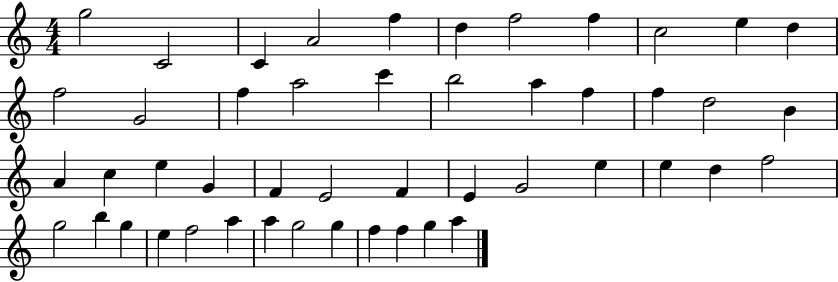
{
  \clef treble
  \numericTimeSignature
  \time 4/4
  \key c \major
  g''2 c'2 | c'4 a'2 f''4 | d''4 f''2 f''4 | c''2 e''4 d''4 | \break f''2 g'2 | f''4 a''2 c'''4 | b''2 a''4 f''4 | f''4 d''2 b'4 | \break a'4 c''4 e''4 g'4 | f'4 e'2 f'4 | e'4 g'2 e''4 | e''4 d''4 f''2 | \break g''2 b''4 g''4 | e''4 f''2 a''4 | a''4 g''2 g''4 | f''4 f''4 g''4 a''4 | \break \bar "|."
}